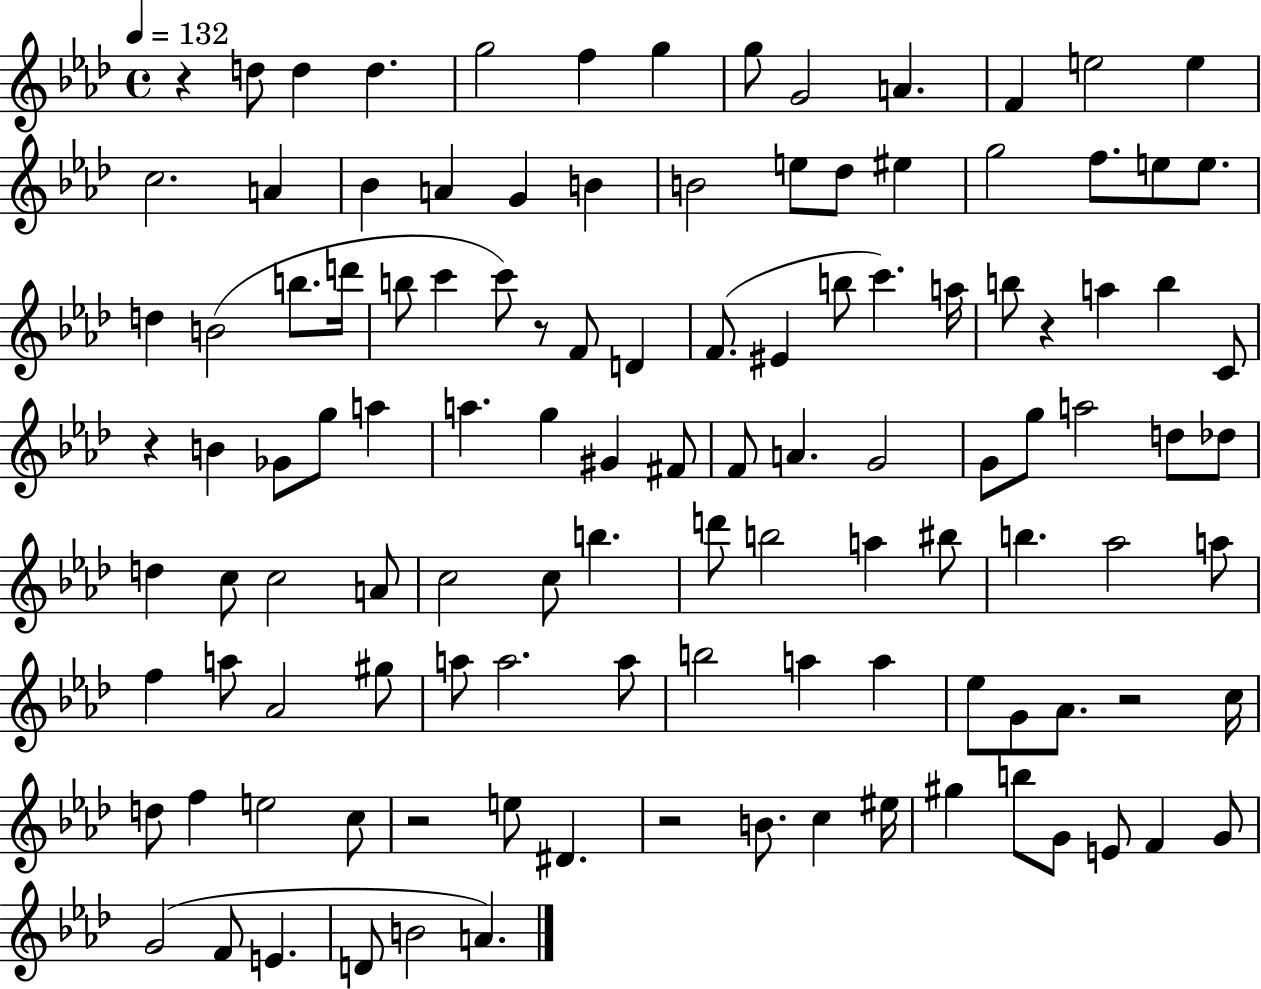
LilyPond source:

{
  \clef treble
  \time 4/4
  \defaultTimeSignature
  \key aes \major
  \tempo 4 = 132
  r4 d''8 d''4 d''4. | g''2 f''4 g''4 | g''8 g'2 a'4. | f'4 e''2 e''4 | \break c''2. a'4 | bes'4 a'4 g'4 b'4 | b'2 e''8 des''8 eis''4 | g''2 f''8. e''8 e''8. | \break d''4 b'2( b''8. d'''16 | b''8 c'''4 c'''8) r8 f'8 d'4 | f'8.( eis'4 b''8 c'''4.) a''16 | b''8 r4 a''4 b''4 c'8 | \break r4 b'4 ges'8 g''8 a''4 | a''4. g''4 gis'4 fis'8 | f'8 a'4. g'2 | g'8 g''8 a''2 d''8 des''8 | \break d''4 c''8 c''2 a'8 | c''2 c''8 b''4. | d'''8 b''2 a''4 bis''8 | b''4. aes''2 a''8 | \break f''4 a''8 aes'2 gis''8 | a''8 a''2. a''8 | b''2 a''4 a''4 | ees''8 g'8 aes'8. r2 c''16 | \break d''8 f''4 e''2 c''8 | r2 e''8 dis'4. | r2 b'8. c''4 eis''16 | gis''4 b''8 g'8 e'8 f'4 g'8 | \break g'2( f'8 e'4. | d'8 b'2 a'4.) | \bar "|."
}